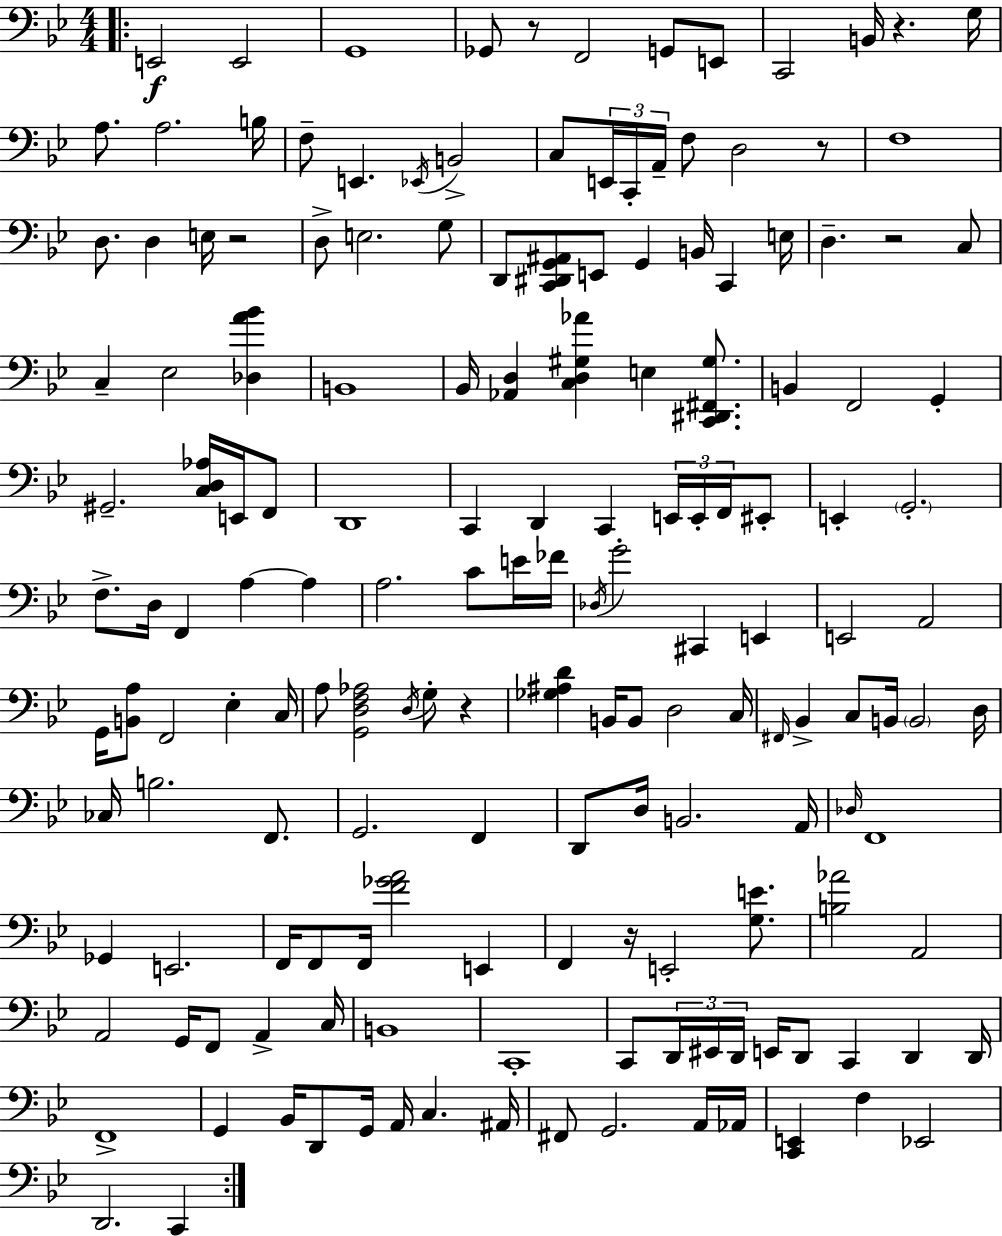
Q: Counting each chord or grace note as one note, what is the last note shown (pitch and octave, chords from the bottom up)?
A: C2